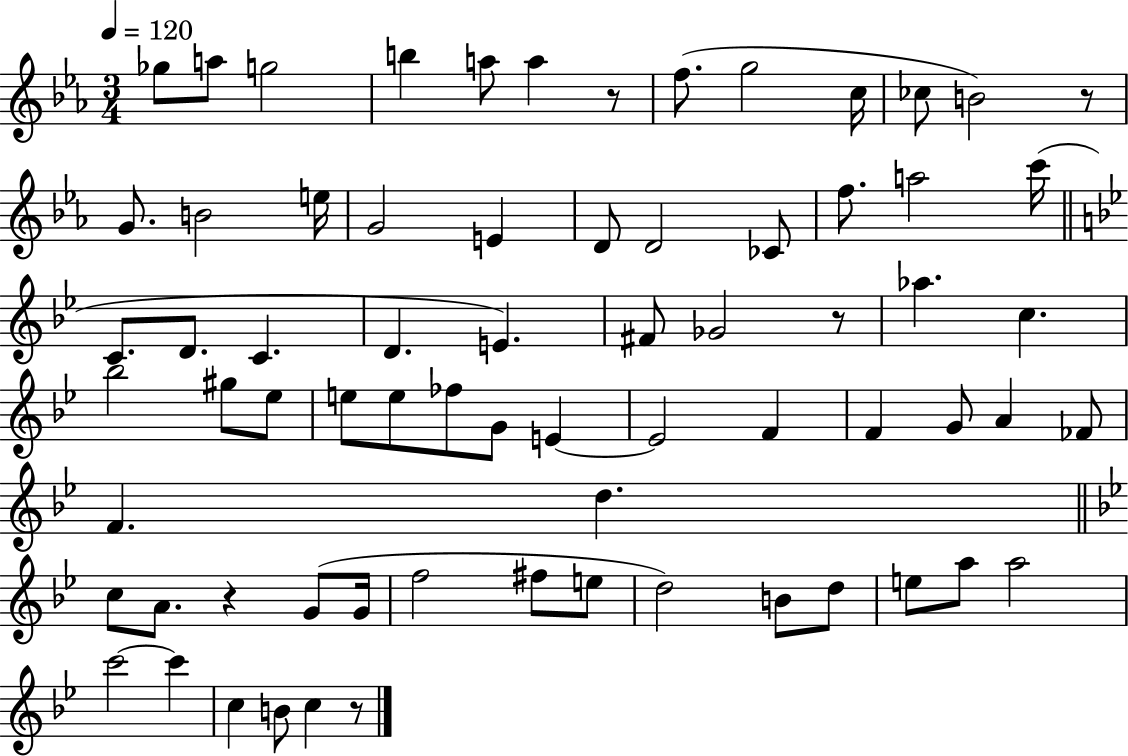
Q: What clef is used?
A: treble